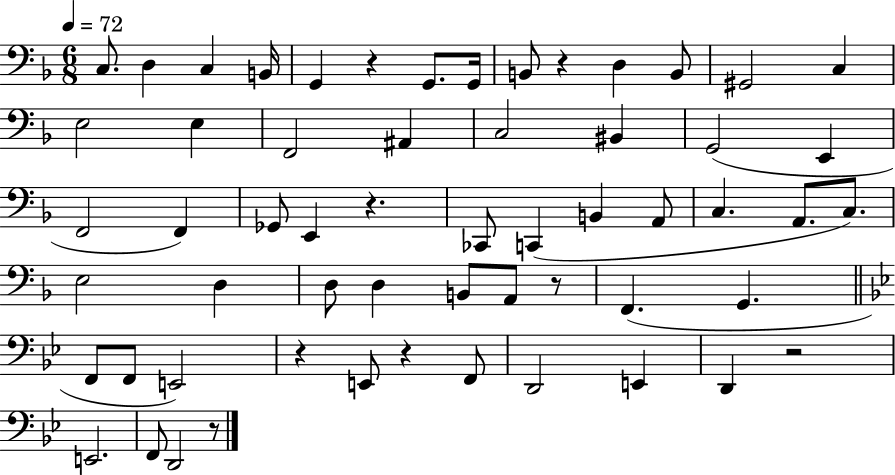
X:1
T:
M:6/8
L:1/8
Q:1/4=72
K:F clef=bass
C,3/2 D,2 C,2 =B,,/2 | G,,2 z2 G,,3/2 G,,/2 | =B,, z2 D,2 =B,, | ^G,,4 C,2 |
E,4 E,2 | F,,4 ^A,,2 | C,4 ^B,,2 | (G,,4 E,,2 |
F,,4 F,,2) | _G,, E,,2 z3 | _C,, (=C,,2 =B,,2 A,, | C,3 A,,3/2 C,3/2) |
E,4 D,2 | D, D,2 =B,, A,, z | (F,,3 G,,3 ||
K:Bb clef=bass
F,, F,, =E,,4) | z2 =E,, z2 F,, | D,,4 =E,,2 | D,,2 z4 |
=E,,6 | F,, D,,4 z |]